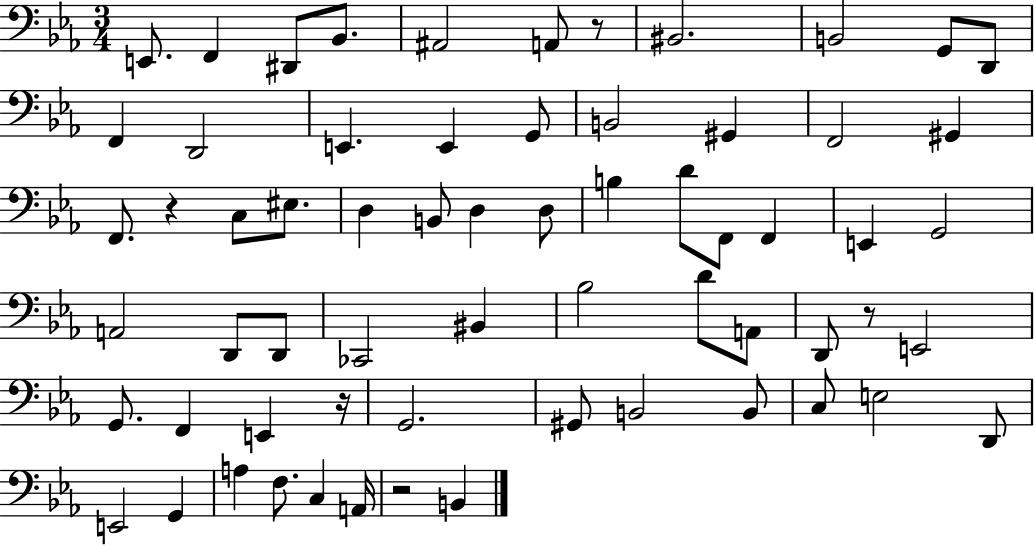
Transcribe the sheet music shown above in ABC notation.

X:1
T:
M:3/4
L:1/8
K:Eb clef=bass
=E,,3/2 F,,2 ^D,, B,,3/2 | ^A,,4 =A,, z | ^B,,6 | =B,,4 G,, D,, |
F,,2 D,,4 | =E,,3 =E,,2 G,, | =B,,4 ^G,,2 | F,,4 ^G,,2 |
F,,3/2 z2 C, ^E,3/2 | D,2 =B,, D,2 D, | =B,2 D F,, F,,2 | =E,,2 G,,4 |
=A,,4 D,, D,, | _C,,4 ^B,,2 | B,4 D =A,, | D,, z =E,,4 |
G,,3/2 F,,2 =E,,2 z/2 | G,,6 | ^G,, =B,,4 =B,, | C, =E,4 D,, |
=E,,4 G,,2 | =A,2 F,3/2 C,2 =A,,/2 | z4 =B,,2 |]